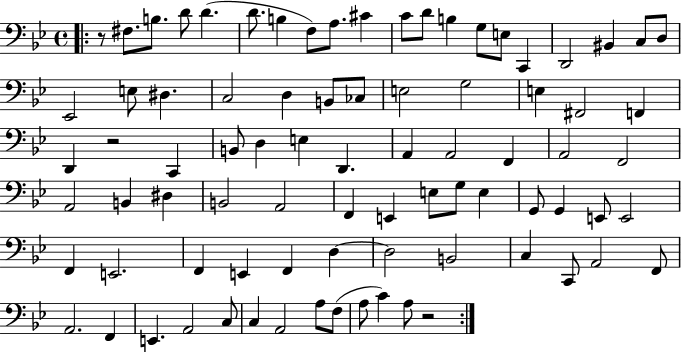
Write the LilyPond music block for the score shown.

{
  \clef bass
  \time 4/4
  \defaultTimeSignature
  \key bes \major
  \repeat volta 2 { \bar ".|:" r8 fis8. b8. d'8 d'4.( | d'8. b4 f8) a8. cis'4 | c'8 d'8 b4 g8 e8 c,4 | d,2 bis,4 c8 d8 | \break ees,2 e8 dis4. | c2 d4 b,8 ces8 | e2 g2 | e4 fis,2 f,4 | \break d,4 r2 c,4 | b,8 d4 e4 d,4. | a,4 a,2 f,4 | a,2 f,2 | \break a,2 b,4 dis4 | b,2 a,2 | f,4 e,4 e8 g8 e4 | g,8 g,4 e,8 e,2 | \break f,4 e,2. | f,4 e,4 f,4 d4~ | d2 b,2 | c4 c,8 a,2 f,8 | \break a,2. f,4 | e,4. a,2 c8 | c4 a,2 a8 f8( | a8 c'4) a8 r2 | \break }
}